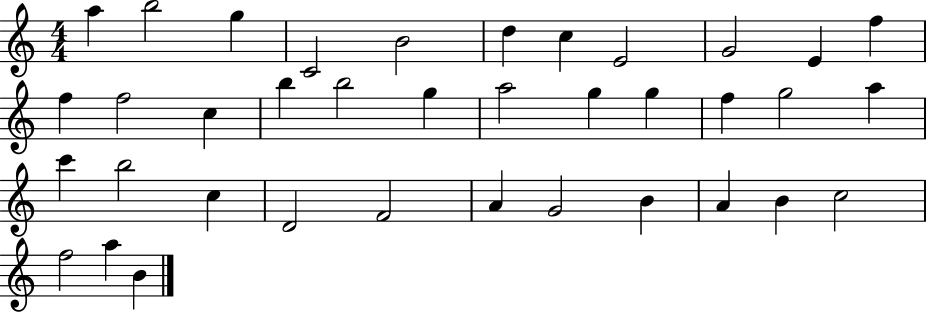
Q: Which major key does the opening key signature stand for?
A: C major